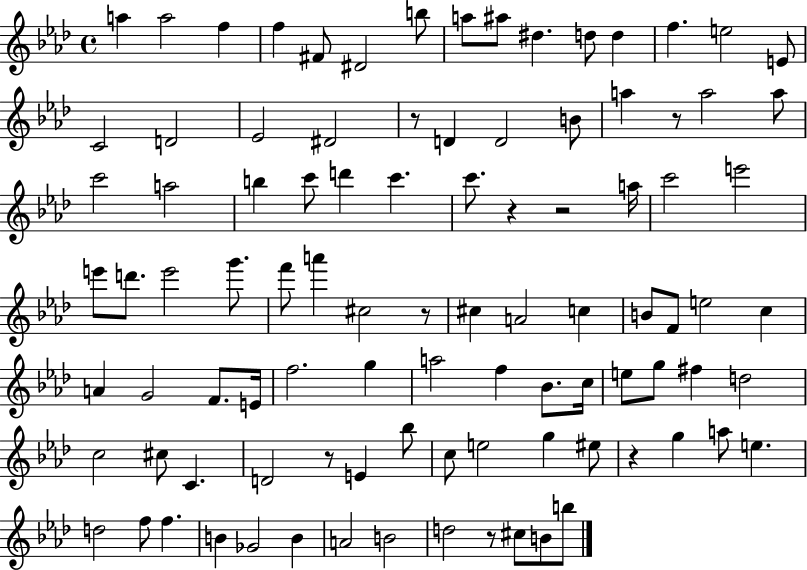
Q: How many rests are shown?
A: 8